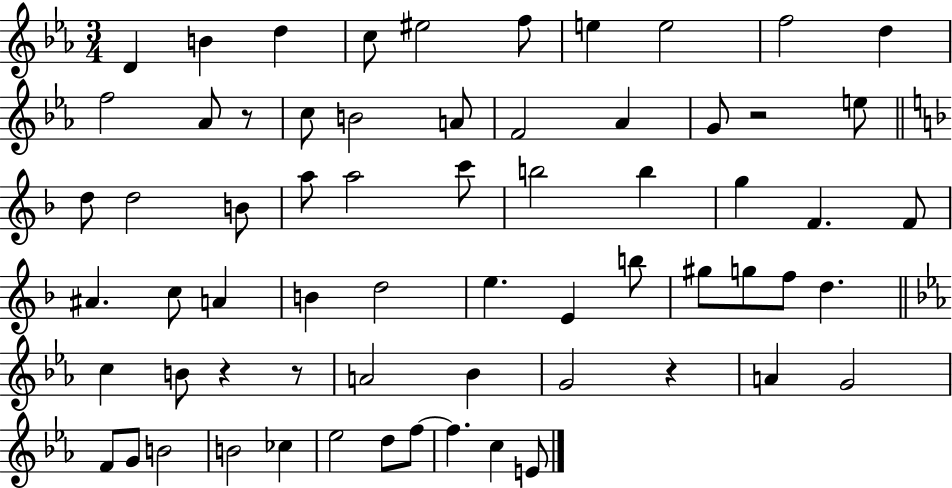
{
  \clef treble
  \numericTimeSignature
  \time 3/4
  \key ees \major
  d'4 b'4 d''4 | c''8 eis''2 f''8 | e''4 e''2 | f''2 d''4 | \break f''2 aes'8 r8 | c''8 b'2 a'8 | f'2 aes'4 | g'8 r2 e''8 | \break \bar "||" \break \key f \major d''8 d''2 b'8 | a''8 a''2 c'''8 | b''2 b''4 | g''4 f'4. f'8 | \break ais'4. c''8 a'4 | b'4 d''2 | e''4. e'4 b''8 | gis''8 g''8 f''8 d''4. | \break \bar "||" \break \key ees \major c''4 b'8 r4 r8 | a'2 bes'4 | g'2 r4 | a'4 g'2 | \break f'8 g'8 b'2 | b'2 ces''4 | ees''2 d''8 f''8~ | f''4. c''4 e'8 | \break \bar "|."
}